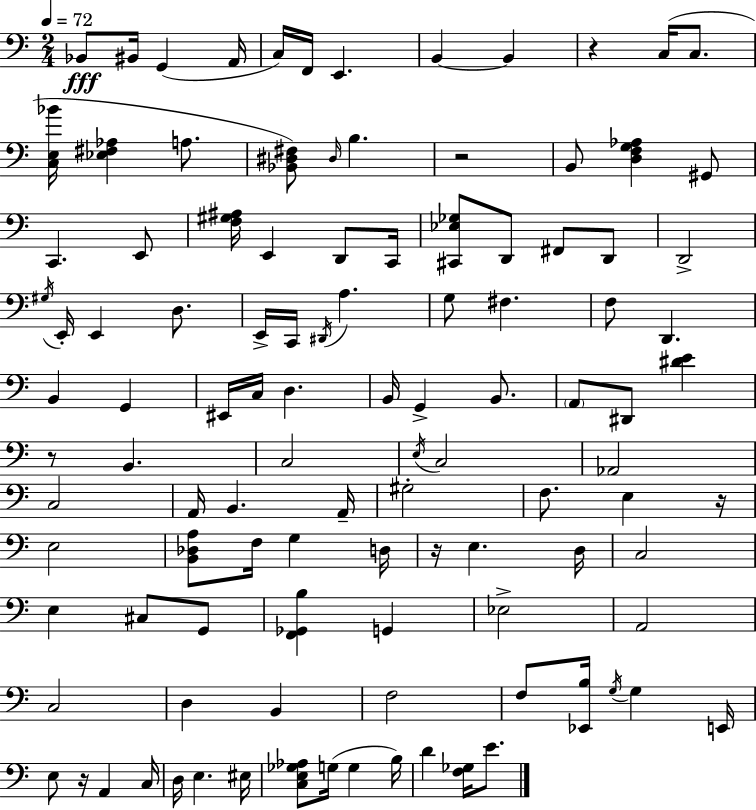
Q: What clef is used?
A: bass